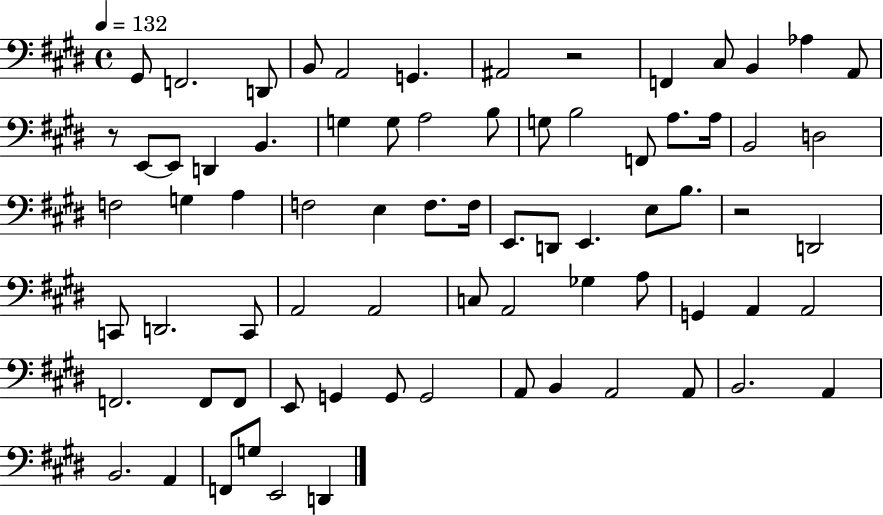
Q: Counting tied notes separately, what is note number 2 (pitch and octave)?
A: F2